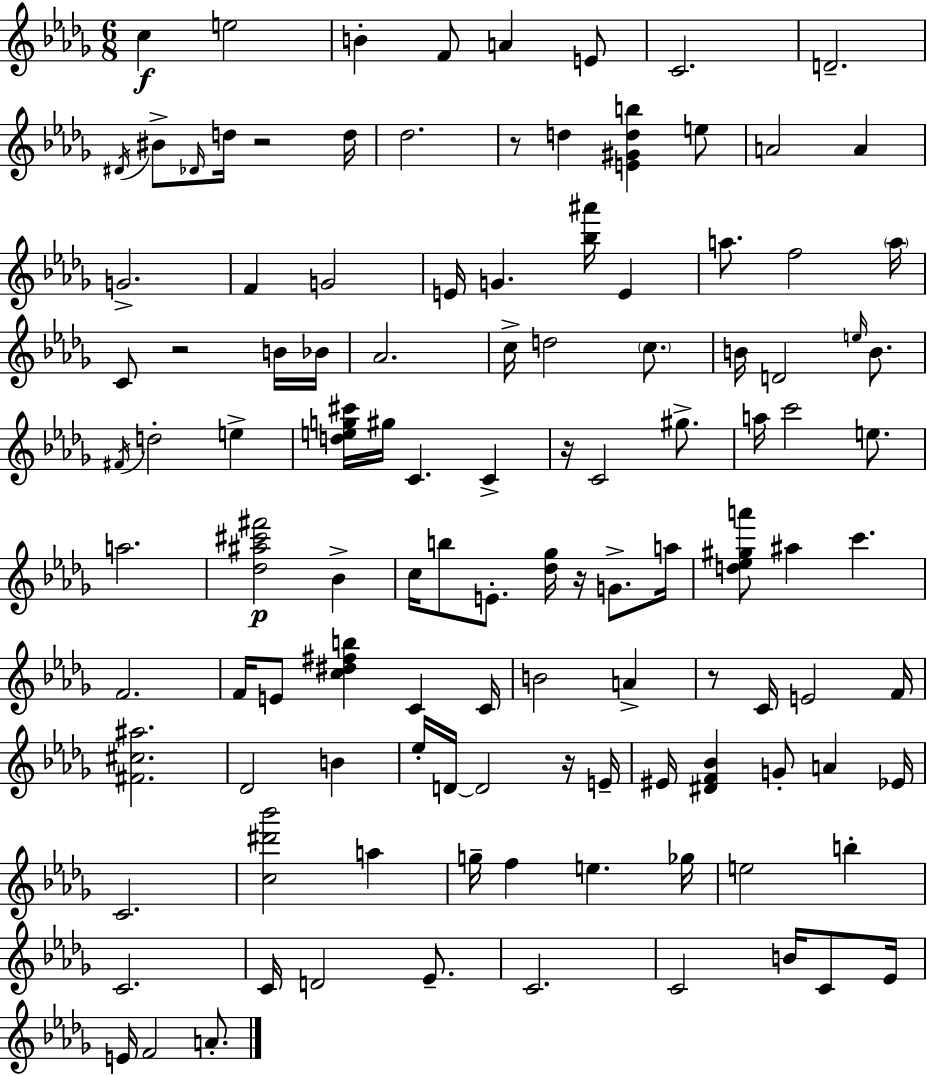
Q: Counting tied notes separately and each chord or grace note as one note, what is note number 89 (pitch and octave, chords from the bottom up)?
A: [C5,D#6,Bb6]